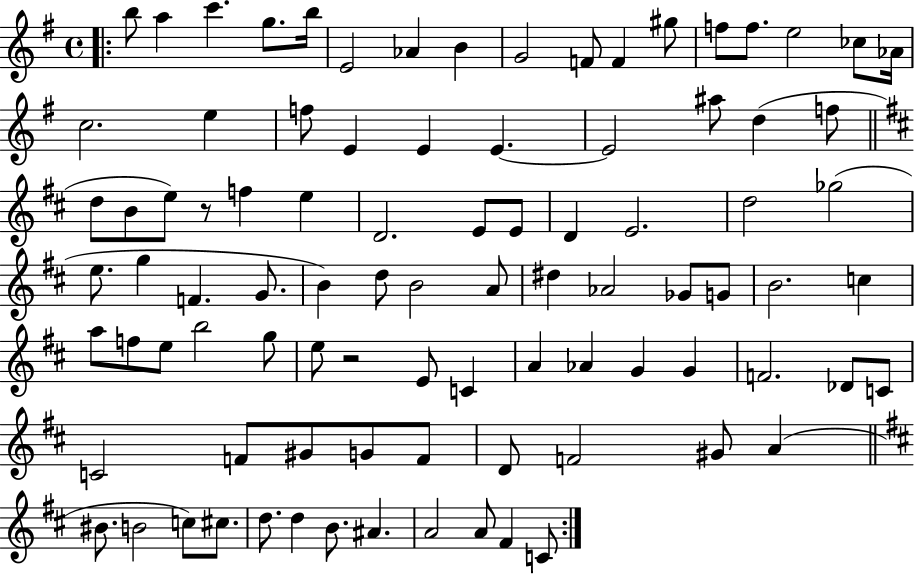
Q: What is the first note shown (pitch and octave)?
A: B5